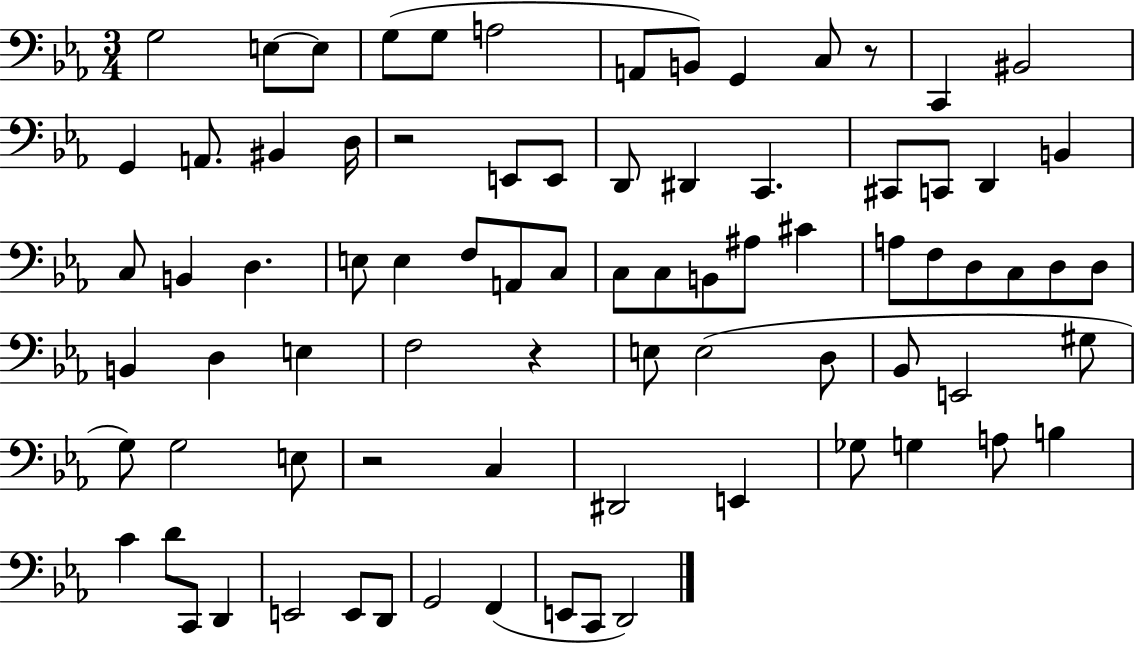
X:1
T:
M:3/4
L:1/8
K:Eb clef=bass
G,4 =E,- =E, | (G, G, =A,4 | =A,, =B,,) G,,2 C, z | C,,2 ^B,,4 |
G,,2 =A,,3/2 ^B,,2 D,/2 | z4 =E,, =E,, | D,, ^D,,2 C,,3 | ^C,, =C,, D,,2 =B,,2 |
C, =B,,2 D,3 | =E, =E,2 F, =A,, C, | C, C, =B,, ^A, ^C2 | =A, F, D, C, D, D, |
=B,,2 D,2 =E,2 | F,4 z2 | =E, (=E,4 D, | B,, =E,,4 ^G, |
G,) G,4 =E, | z4 C,2 | ^D,,4 =E,,2 | _G, =G,2 =A, =B,2 |
C2 D C,, D,,2 | =E,,4 =E,, D,, | G,,4 (F,,2 | =E,, C,, D,,4) |]